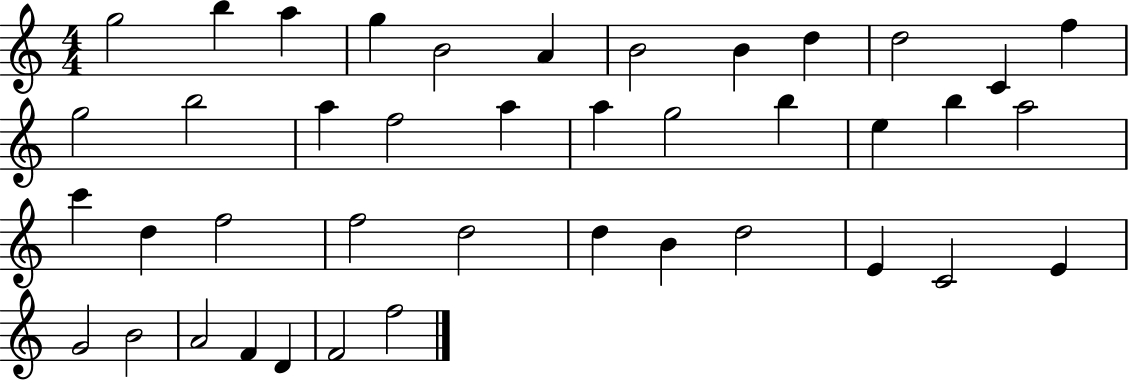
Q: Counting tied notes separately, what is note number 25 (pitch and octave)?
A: D5